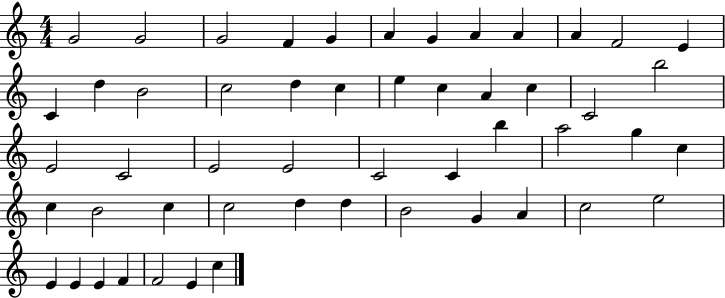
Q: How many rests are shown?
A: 0